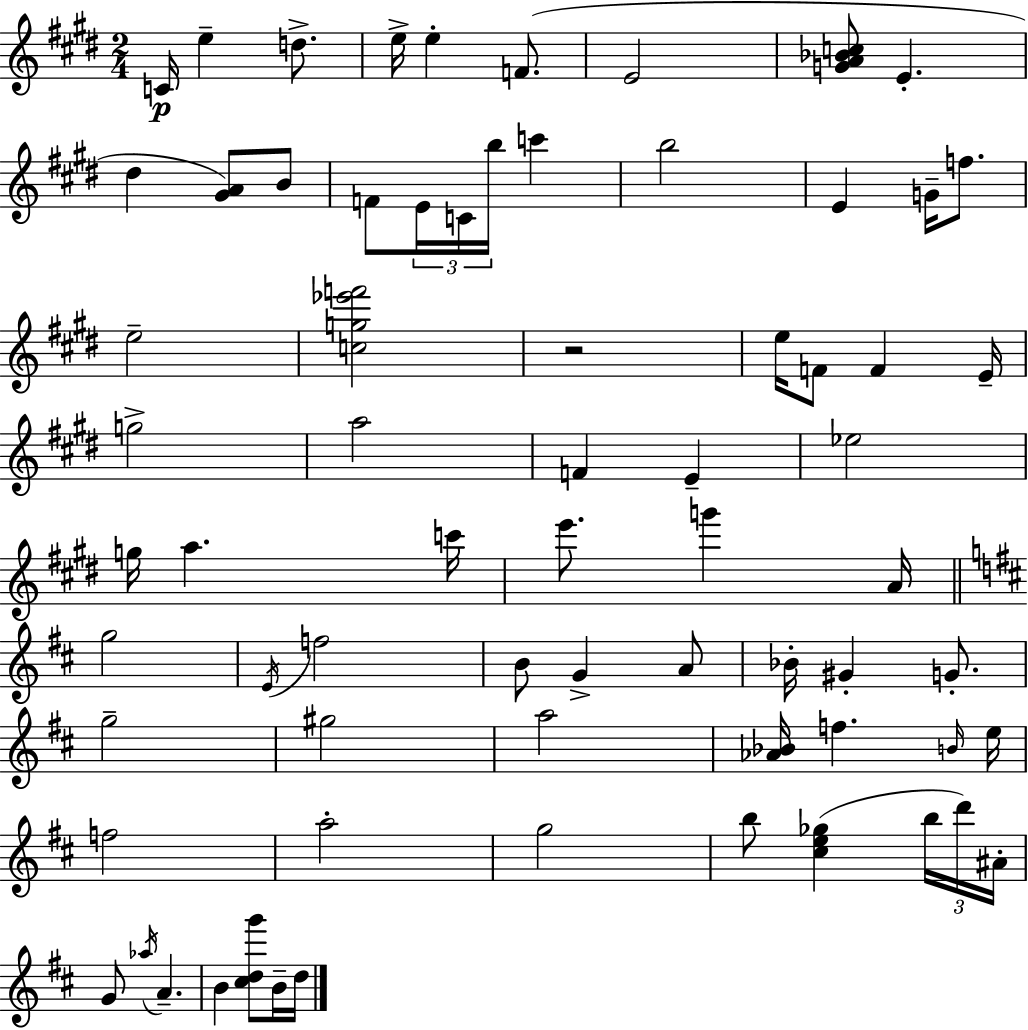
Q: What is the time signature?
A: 2/4